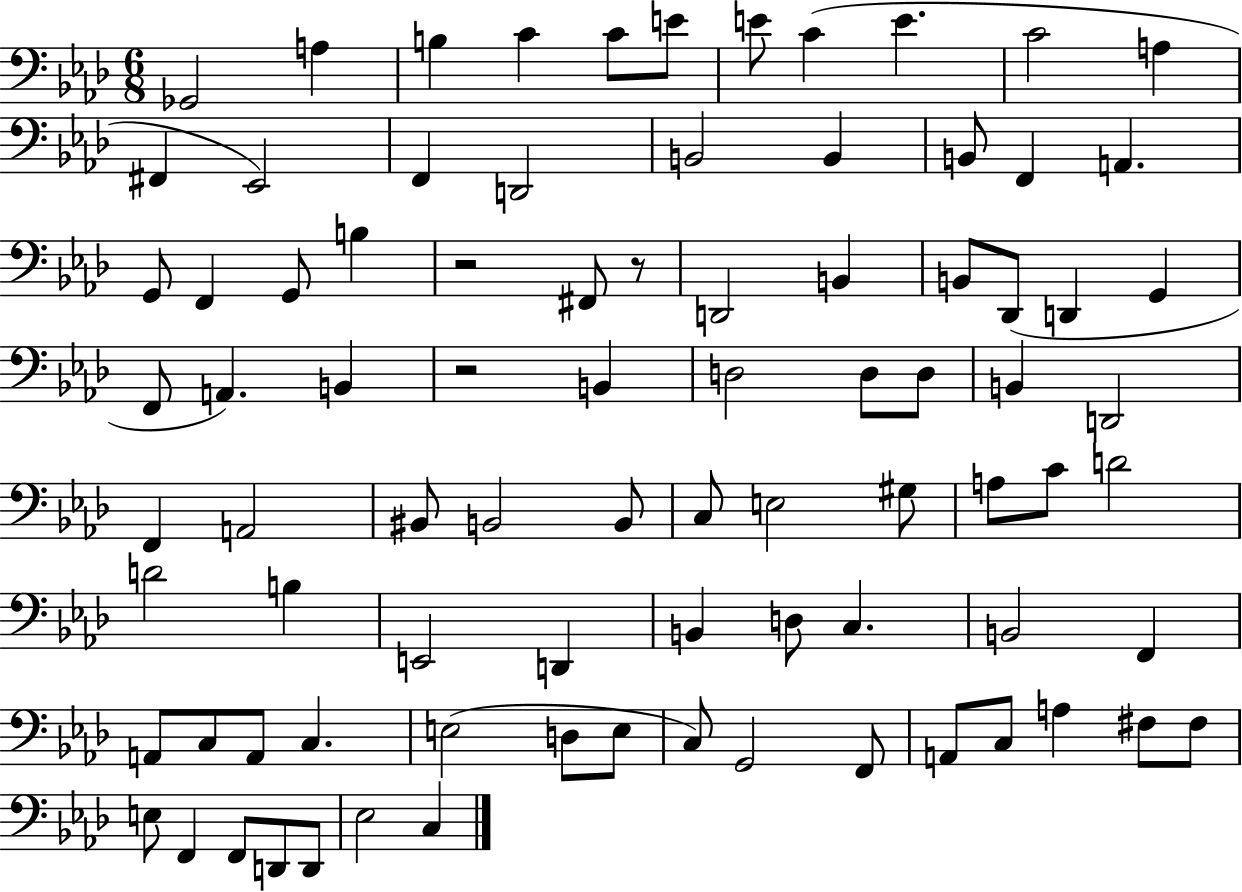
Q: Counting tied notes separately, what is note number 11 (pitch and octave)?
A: A3